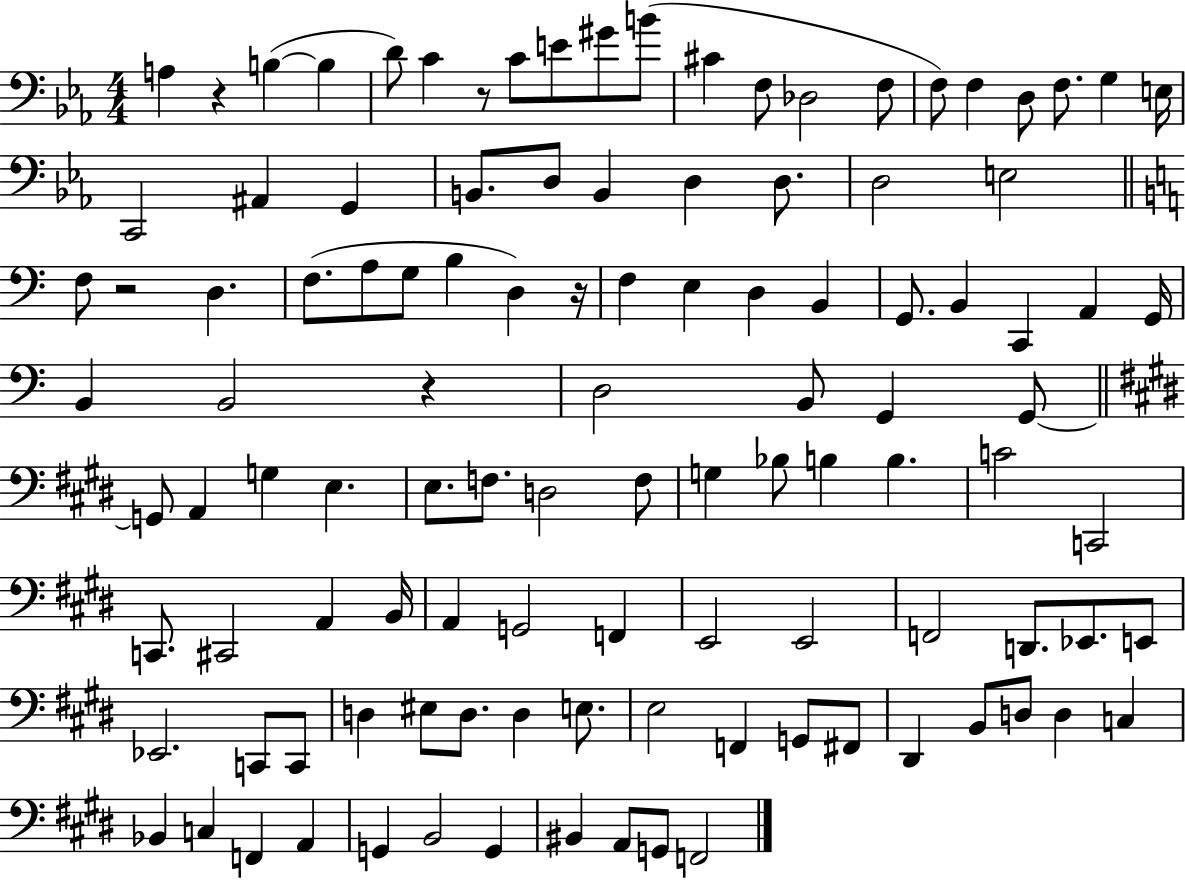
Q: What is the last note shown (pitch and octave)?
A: F2